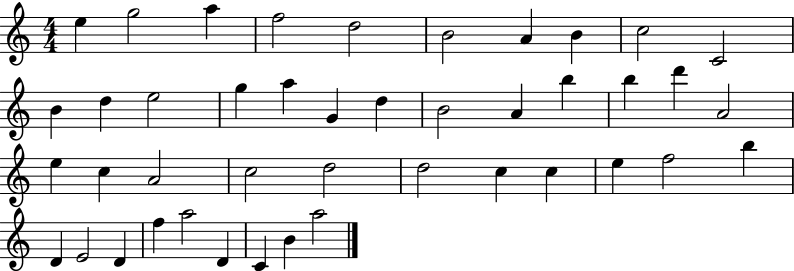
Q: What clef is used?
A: treble